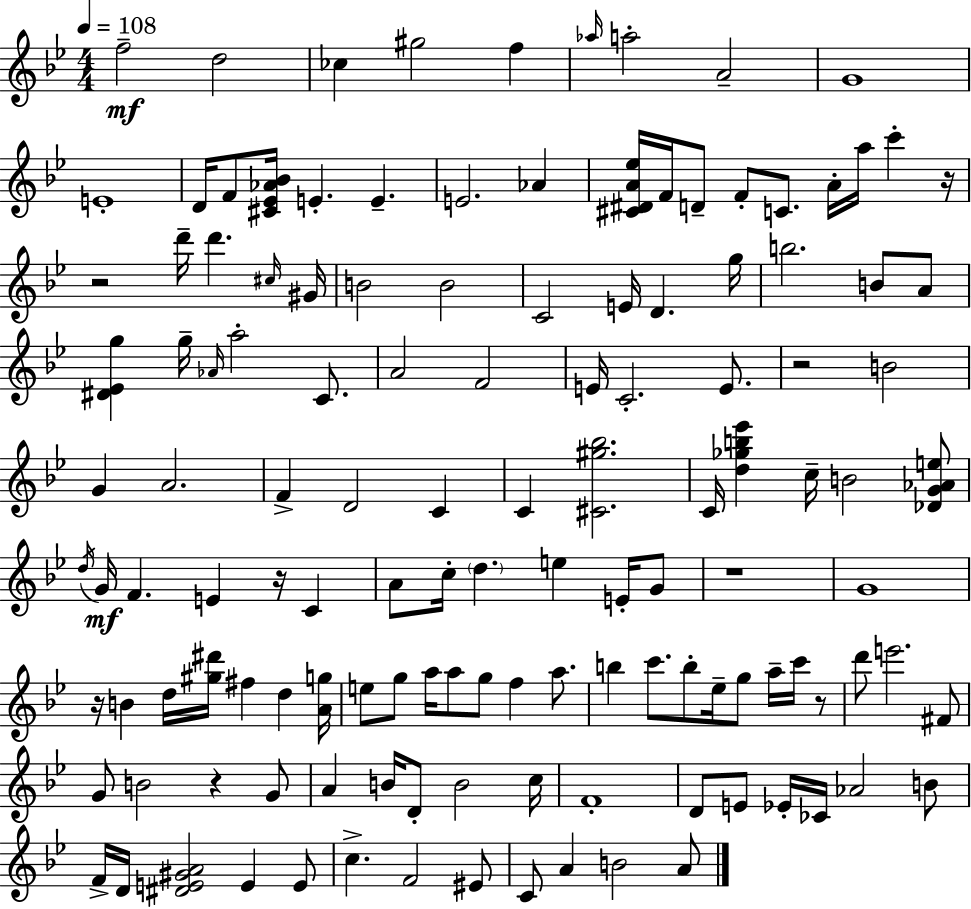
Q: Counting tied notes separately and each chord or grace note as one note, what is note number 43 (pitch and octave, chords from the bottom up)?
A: C4